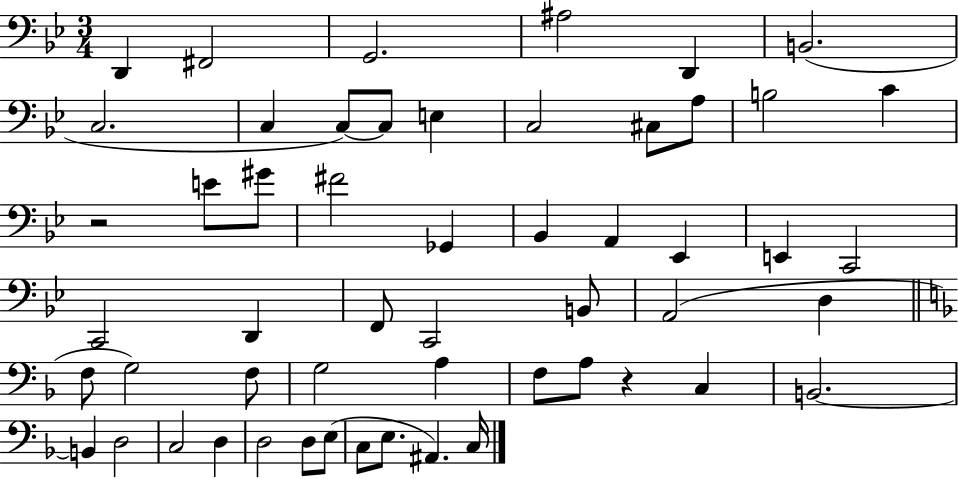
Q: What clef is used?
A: bass